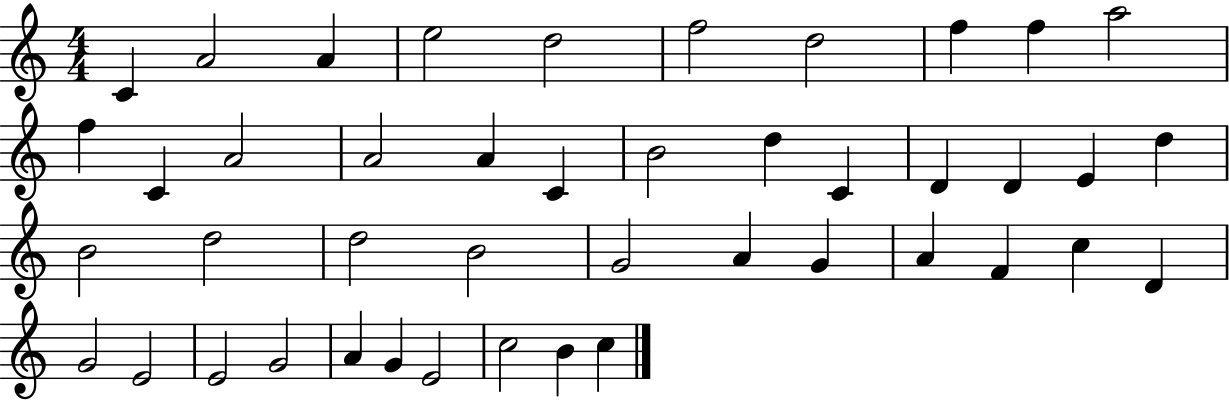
C4/q A4/h A4/q E5/h D5/h F5/h D5/h F5/q F5/q A5/h F5/q C4/q A4/h A4/h A4/q C4/q B4/h D5/q C4/q D4/q D4/q E4/q D5/q B4/h D5/h D5/h B4/h G4/h A4/q G4/q A4/q F4/q C5/q D4/q G4/h E4/h E4/h G4/h A4/q G4/q E4/h C5/h B4/q C5/q